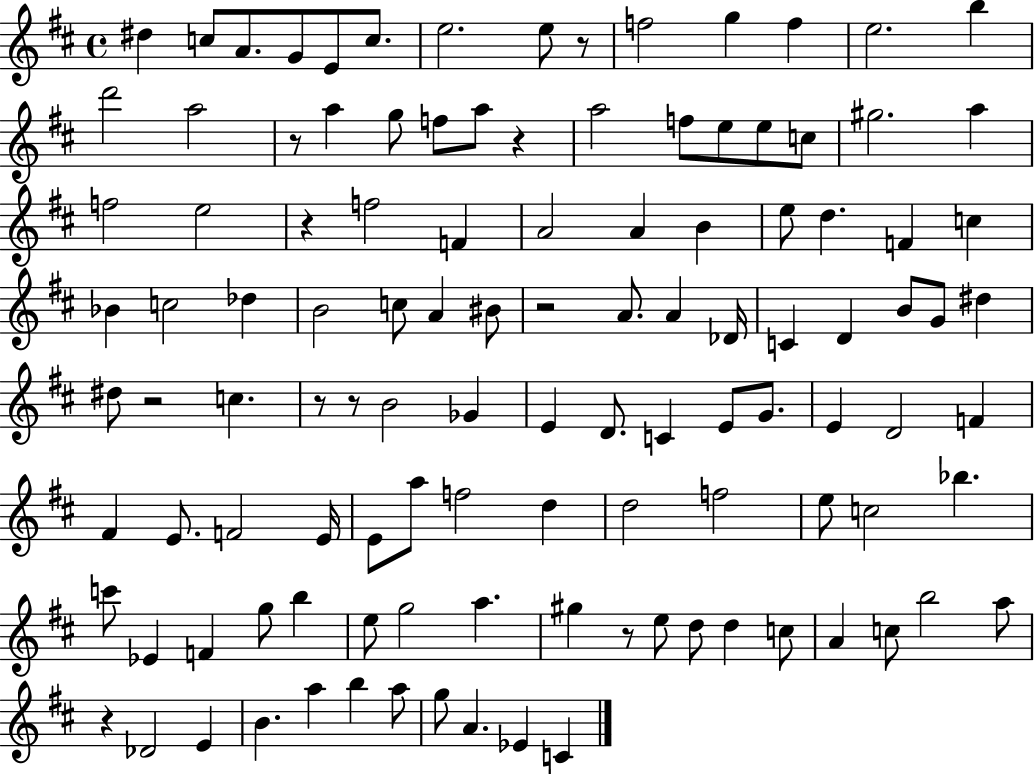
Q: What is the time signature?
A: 4/4